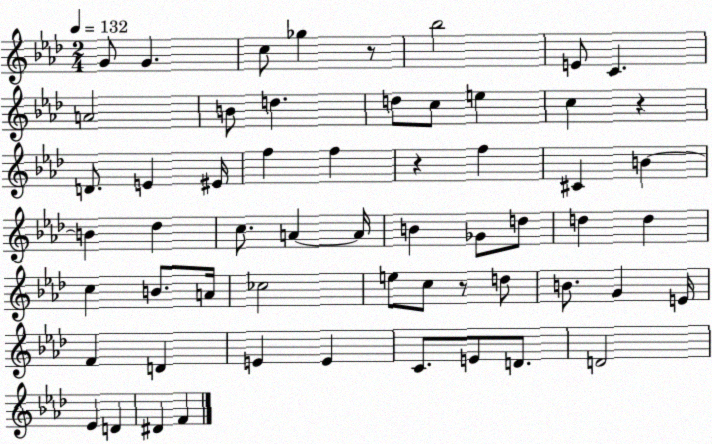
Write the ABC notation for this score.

X:1
T:
M:2/4
L:1/8
Q:1/4=132
K:Ab
G G3 | c _g2 z | b4 | =E C3 |
=A4 | =B =d3 | =d c =e2 | c2 z2 |
=D3/2 =E2 ^E/2 | f2 f2 | z2 f2 | ^C2 =B2- |
=B2 d2 | c3/2 =A2- =A/2 | =B2 _G =d | =d2 =d2 |
c2 =B3/2 =A/2 | _c4 | =e c z =d | =B3/2 G2 =E/2 |
F2 =D2 | =E2 =E2 | C3/2 =E =D3/2 | =D4 |
E2 =D2 | ^D2 F2 |]